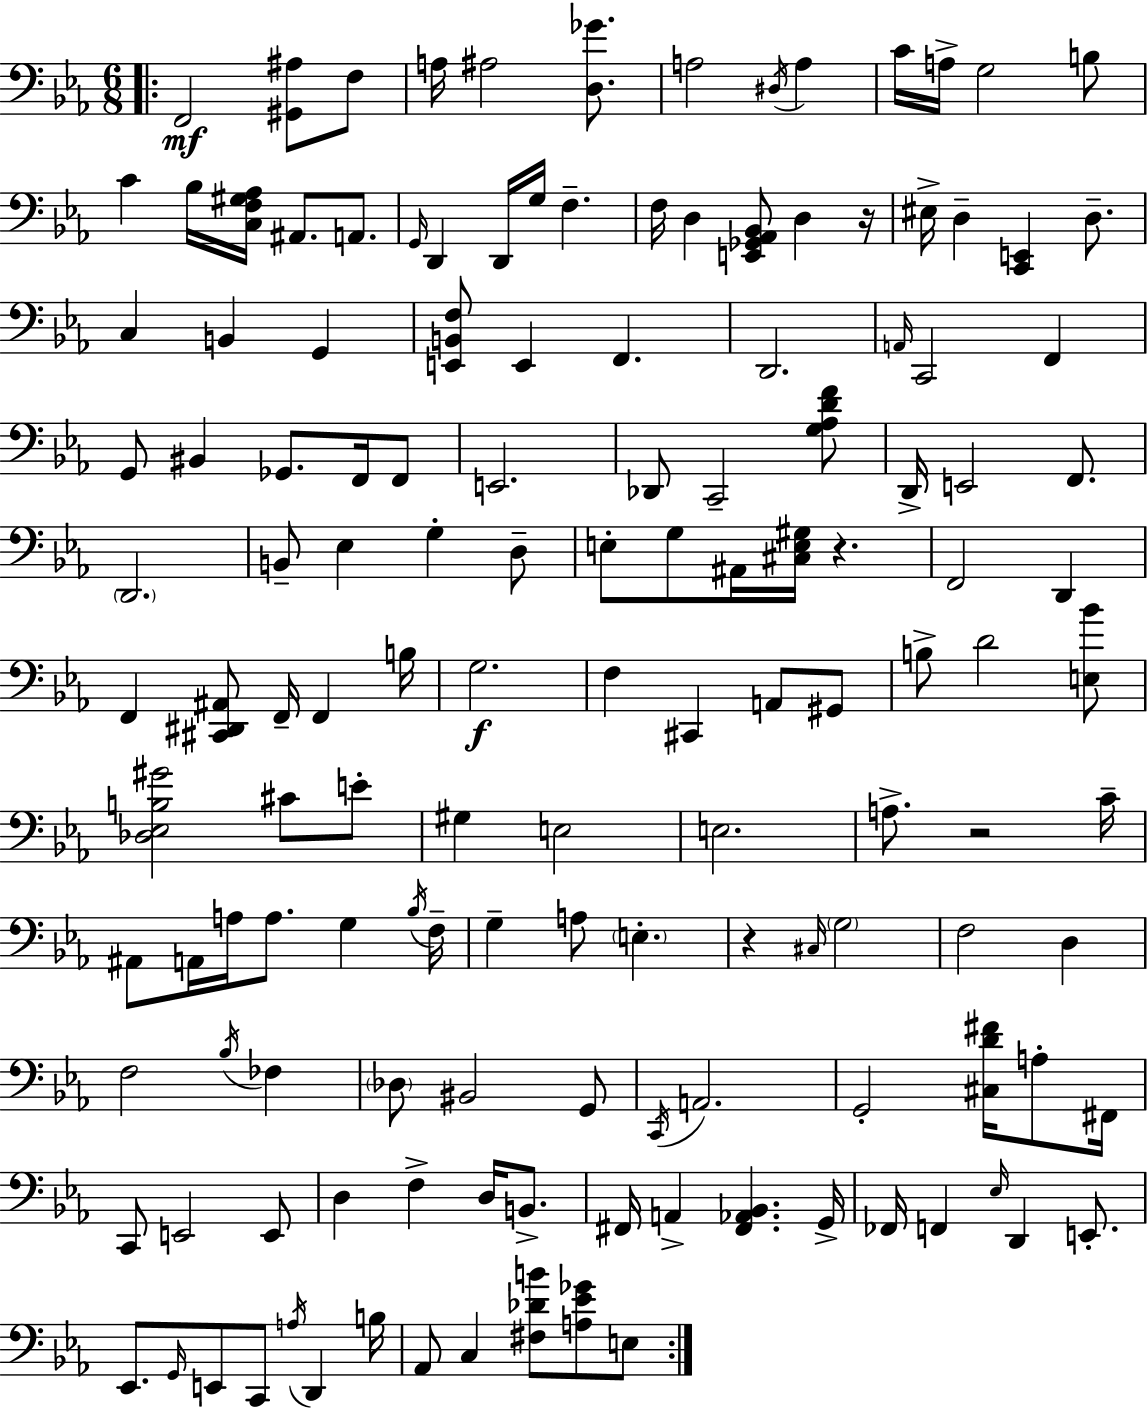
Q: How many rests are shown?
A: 4